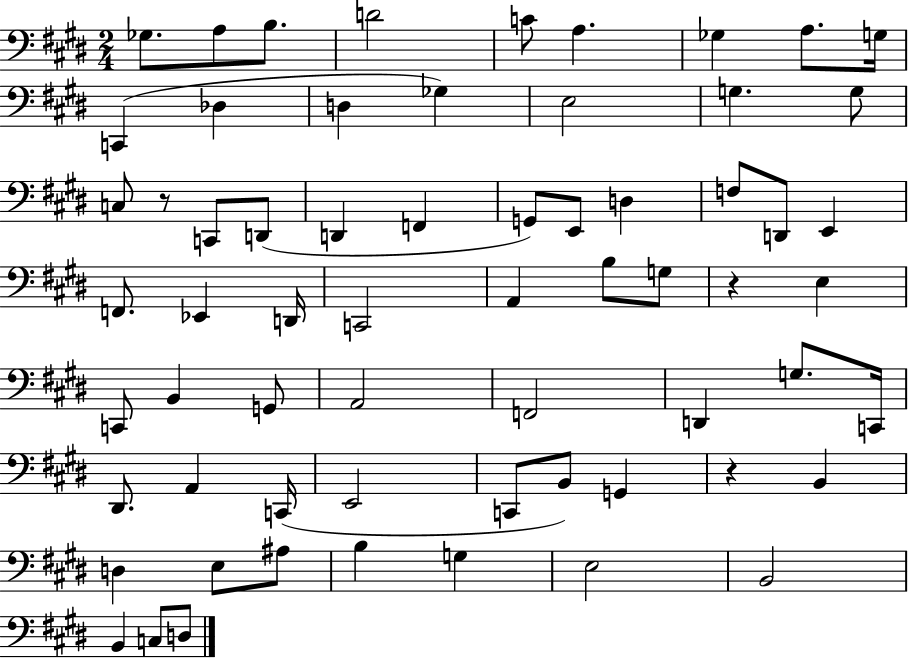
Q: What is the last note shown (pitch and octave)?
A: D3